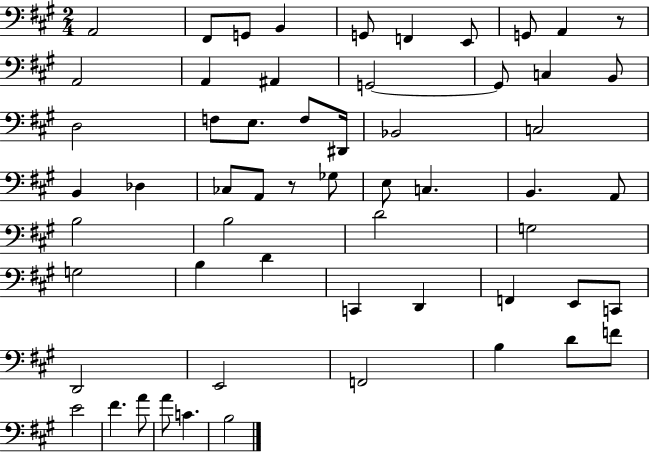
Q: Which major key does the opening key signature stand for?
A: A major